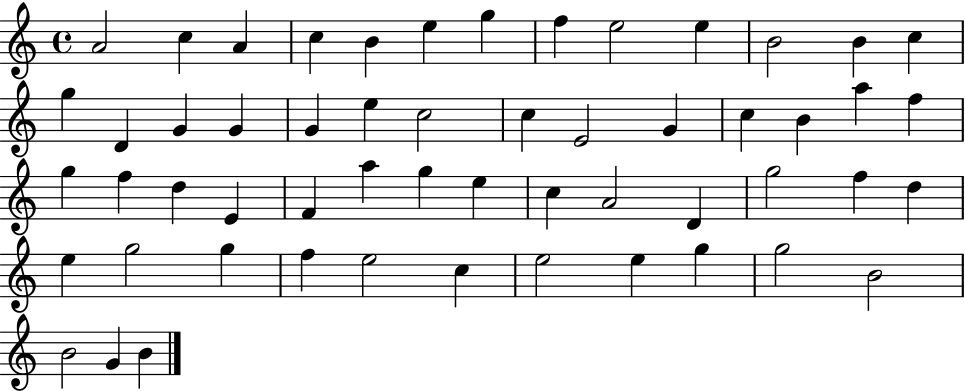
{
  \clef treble
  \time 4/4
  \defaultTimeSignature
  \key c \major
  a'2 c''4 a'4 | c''4 b'4 e''4 g''4 | f''4 e''2 e''4 | b'2 b'4 c''4 | \break g''4 d'4 g'4 g'4 | g'4 e''4 c''2 | c''4 e'2 g'4 | c''4 b'4 a''4 f''4 | \break g''4 f''4 d''4 e'4 | f'4 a''4 g''4 e''4 | c''4 a'2 d'4 | g''2 f''4 d''4 | \break e''4 g''2 g''4 | f''4 e''2 c''4 | e''2 e''4 g''4 | g''2 b'2 | \break b'2 g'4 b'4 | \bar "|."
}